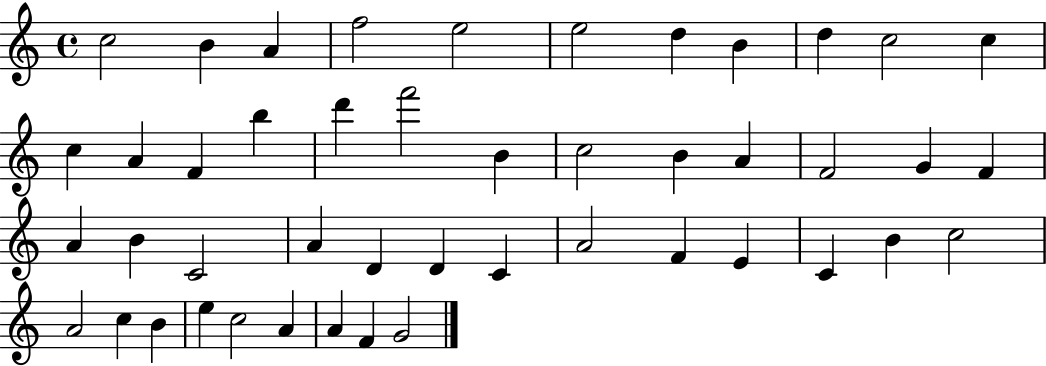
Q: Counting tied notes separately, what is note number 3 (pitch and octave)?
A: A4